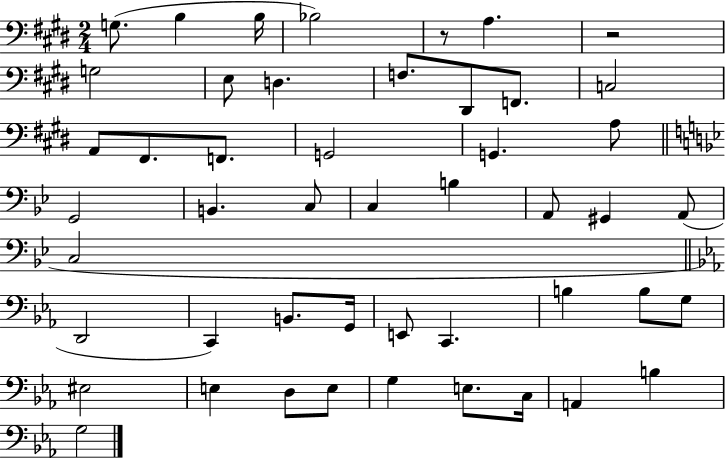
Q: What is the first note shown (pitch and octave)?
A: G3